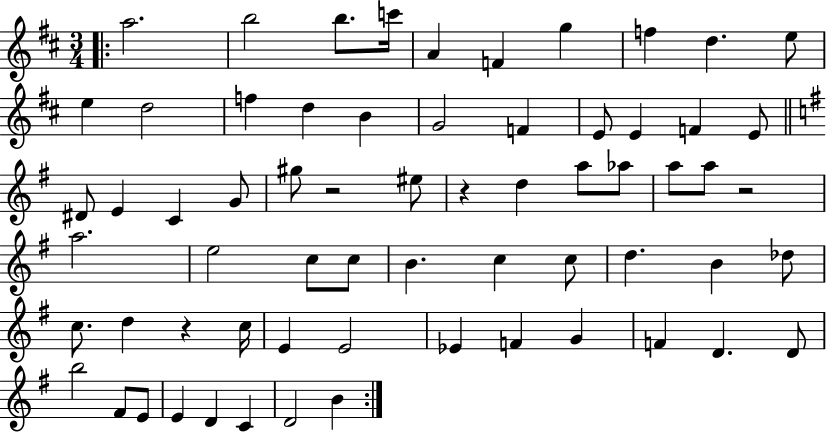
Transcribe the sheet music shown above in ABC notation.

X:1
T:
M:3/4
L:1/8
K:D
|: a6 | b4 b3/2 =c'/2 | A2 =F2 g2 | =f2 d3 e |
e2 d4 | =f2 d2 B2 | G4 =F2 | E E2 =F2 E ||
K:G
^D E2 C2 G | ^g z4 ^e | z2 d2 a _a | a a z4 |
a6 | e4 c c | B3 c2 c | d3 B2 _d |
c3/2 d2 z2 c/2 | E2 E4 | _E2 =F2 G2 | =F2 D3 D |
b4 F E | E2 D2 C2 | D4 B2 :|